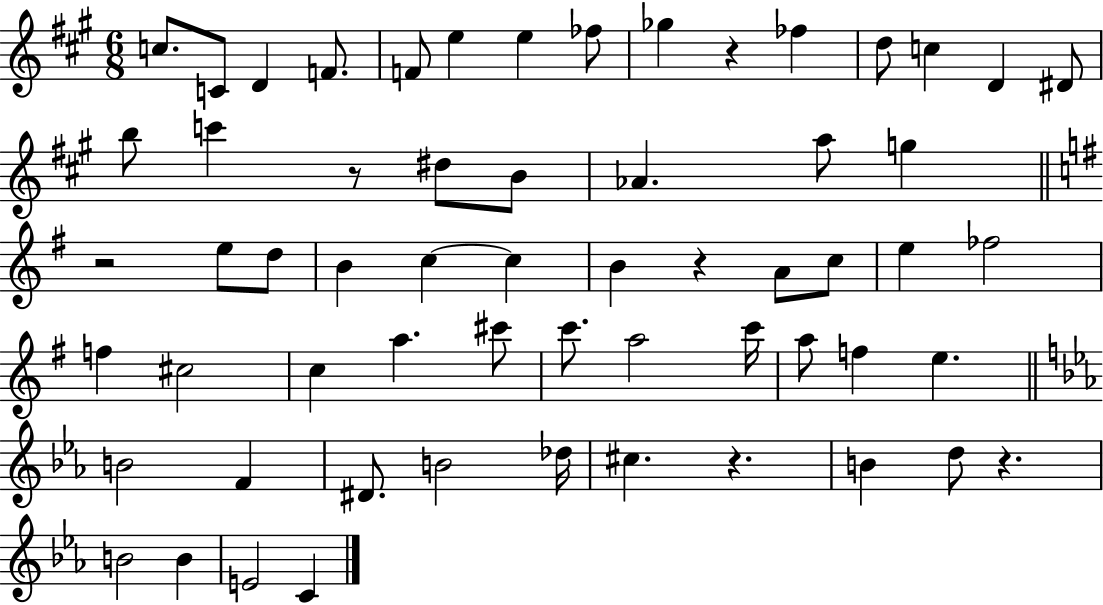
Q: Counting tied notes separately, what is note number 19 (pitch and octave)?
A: Ab4